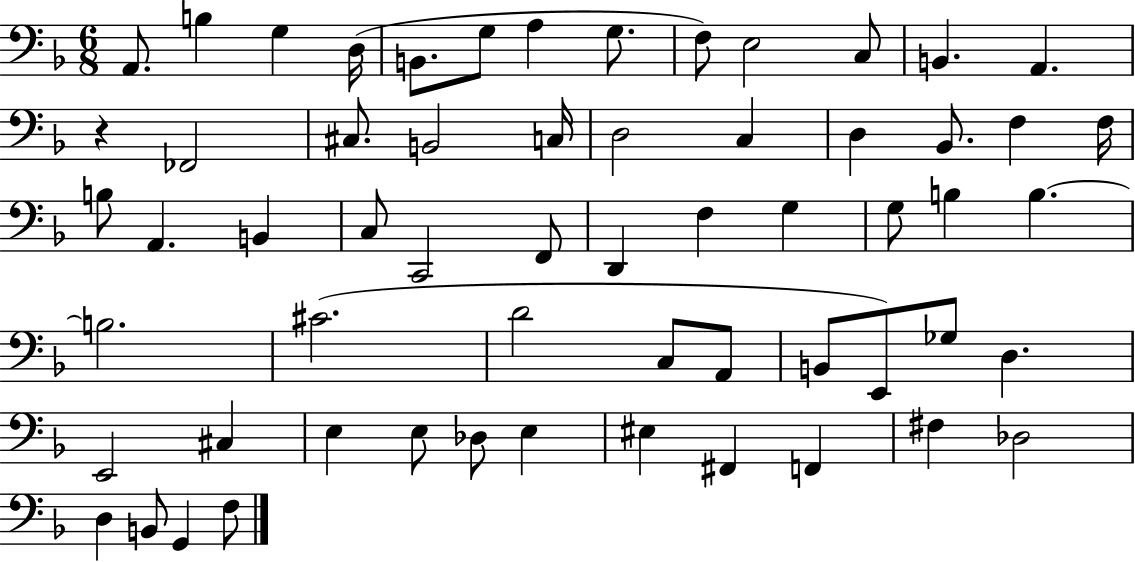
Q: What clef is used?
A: bass